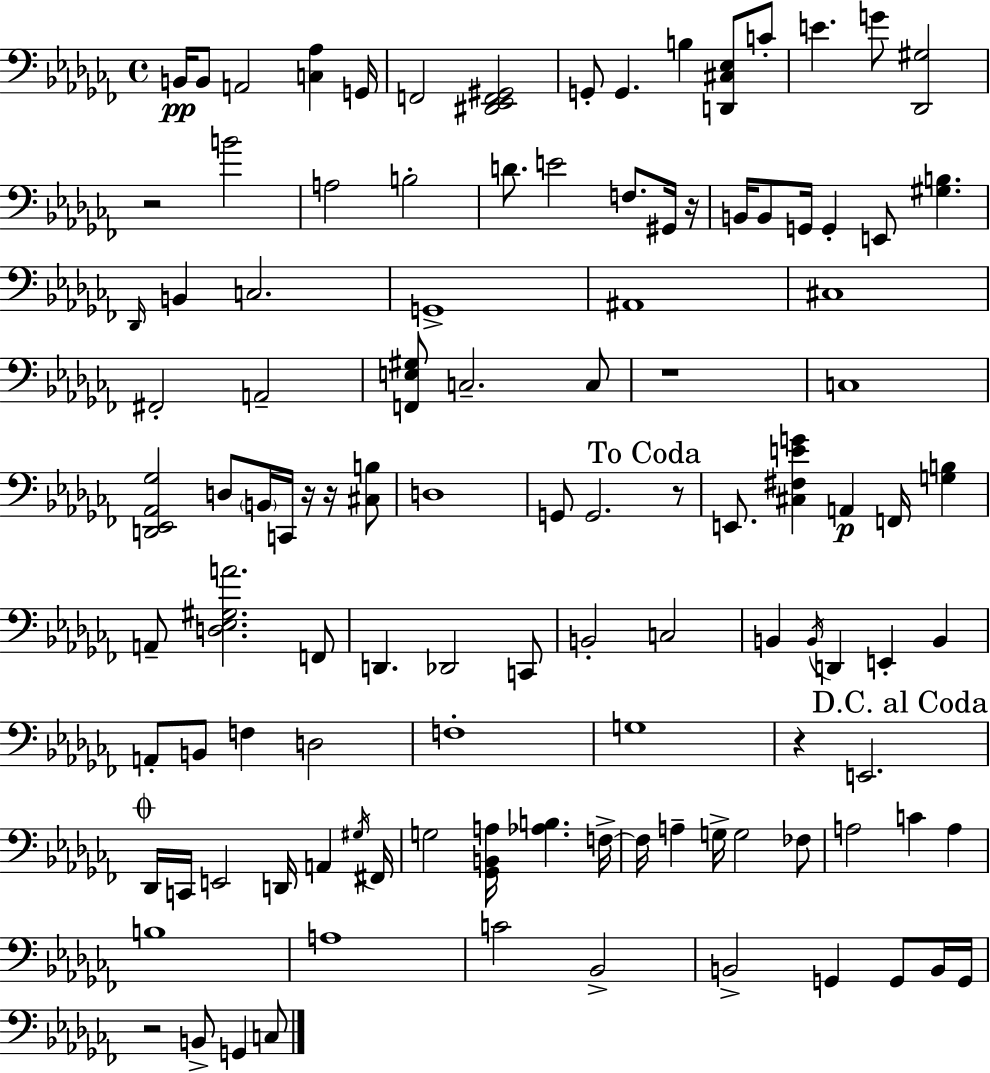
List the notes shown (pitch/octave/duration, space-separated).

B2/s B2/e A2/h [C3,Ab3]/q G2/s F2/h [D#2,Eb2,F2,G#2]/h G2/e G2/q. B3/q [D2,C#3,Eb3]/e C4/e E4/q. G4/e [Db2,G#3]/h R/h B4/h A3/h B3/h D4/e. E4/h F3/e. G#2/s R/s B2/s B2/e G2/s G2/q E2/e [G#3,B3]/q. {Db2/s} B2/q C3/h. G2/w A#2/w C#3/w F#2/h A2/h [F2,E3,G#3]/e C3/h. C3/e R/w C3/w [D2,Eb2,Ab2,Gb3]/h D3/e B2/s C2/s R/s R/s [C#3,B3]/e D3/w G2/e G2/h. R/e E2/e. [C#3,F#3,E4,G4]/q A2/q F2/s [G3,B3]/q A2/e [D3,Eb3,G#3,A4]/h. F2/e D2/q. Db2/h C2/e B2/h C3/h B2/q {B2/s} D2/q E2/q B2/q A2/e B2/e F3/q D3/h F3/w G3/w R/q E2/h. Db2/s C2/s E2/h D2/s A2/q {G#3/s} F#2/s G3/h [Gb2,B2,A3]/s [Ab3,B3]/q. F3/s F3/s A3/q G3/s G3/h Fb3/e A3/h C4/q A3/q B3/w A3/w C4/h Bb2/h B2/h G2/q G2/e B2/s G2/s R/h B2/e G2/q C3/e